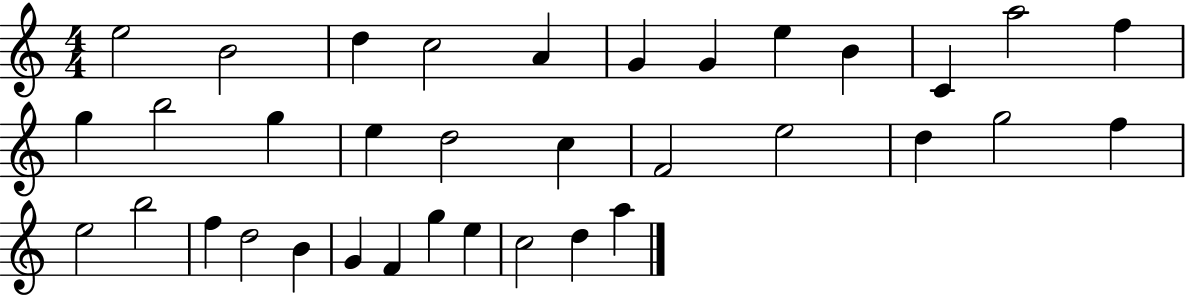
E5/h B4/h D5/q C5/h A4/q G4/q G4/q E5/q B4/q C4/q A5/h F5/q G5/q B5/h G5/q E5/q D5/h C5/q F4/h E5/h D5/q G5/h F5/q E5/h B5/h F5/q D5/h B4/q G4/q F4/q G5/q E5/q C5/h D5/q A5/q